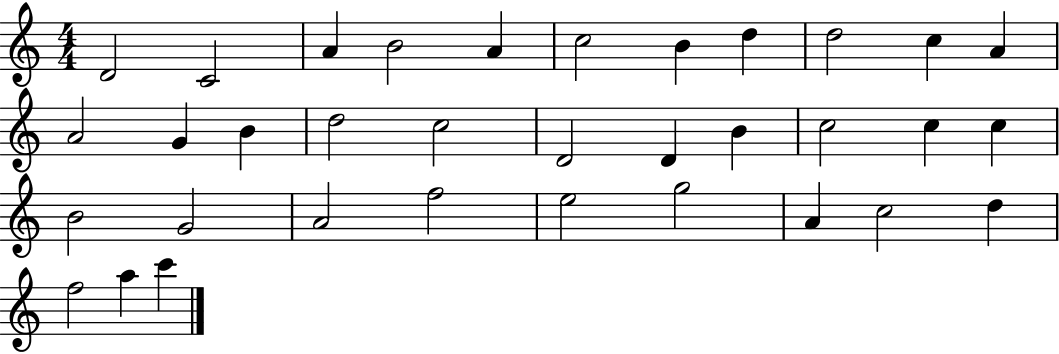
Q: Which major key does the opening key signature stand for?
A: C major